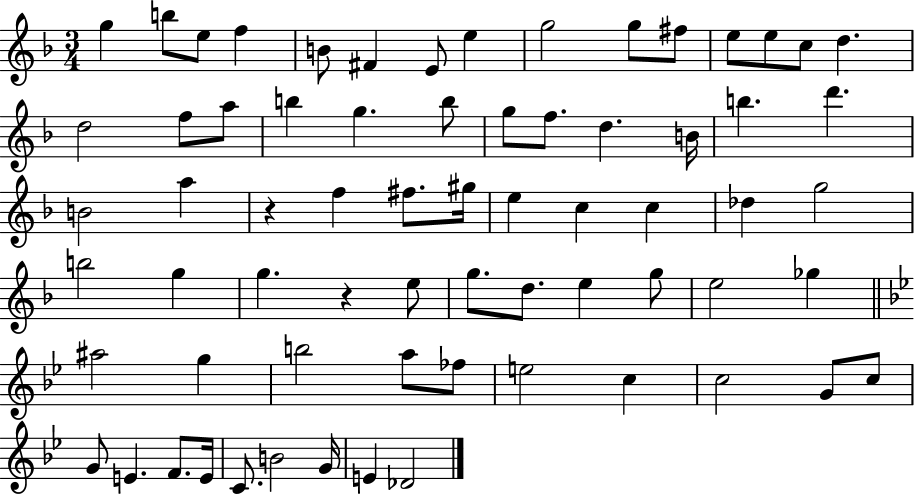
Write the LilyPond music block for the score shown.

{
  \clef treble
  \numericTimeSignature
  \time 3/4
  \key f \major
  g''4 b''8 e''8 f''4 | b'8 fis'4 e'8 e''4 | g''2 g''8 fis''8 | e''8 e''8 c''8 d''4. | \break d''2 f''8 a''8 | b''4 g''4. b''8 | g''8 f''8. d''4. b'16 | b''4. d'''4. | \break b'2 a''4 | r4 f''4 fis''8. gis''16 | e''4 c''4 c''4 | des''4 g''2 | \break b''2 g''4 | g''4. r4 e''8 | g''8. d''8. e''4 g''8 | e''2 ges''4 | \break \bar "||" \break \key g \minor ais''2 g''4 | b''2 a''8 fes''8 | e''2 c''4 | c''2 g'8 c''8 | \break g'8 e'4. f'8. e'16 | c'8. b'2 g'16 | e'4 des'2 | \bar "|."
}